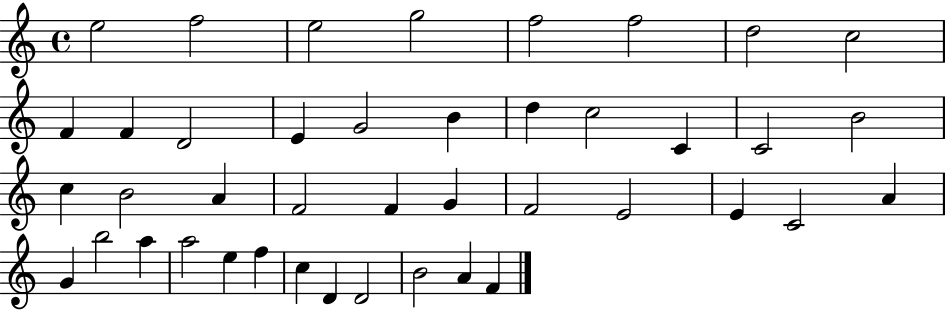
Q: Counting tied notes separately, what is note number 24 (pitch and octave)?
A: F4